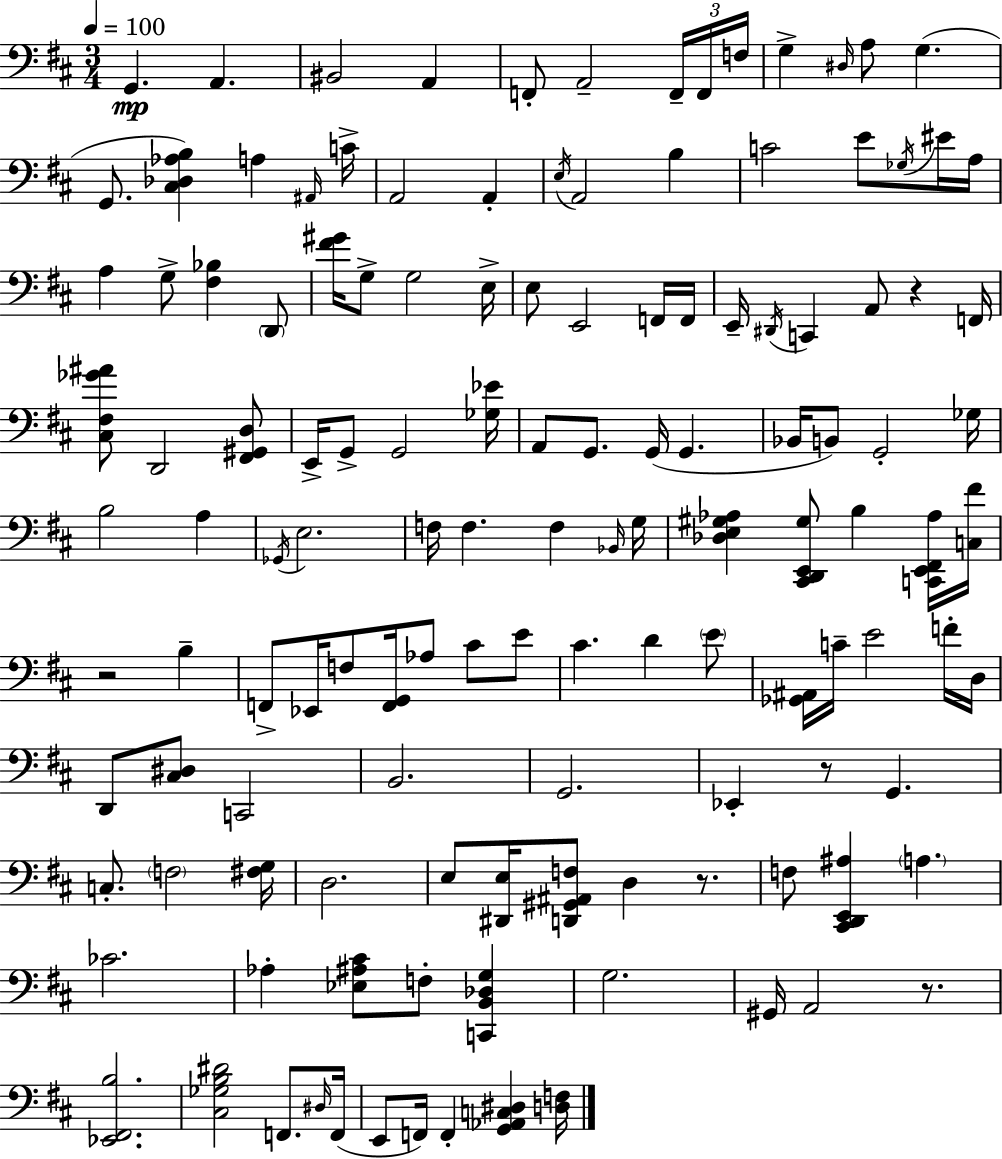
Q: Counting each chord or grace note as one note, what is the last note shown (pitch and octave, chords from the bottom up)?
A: [D3,F3]